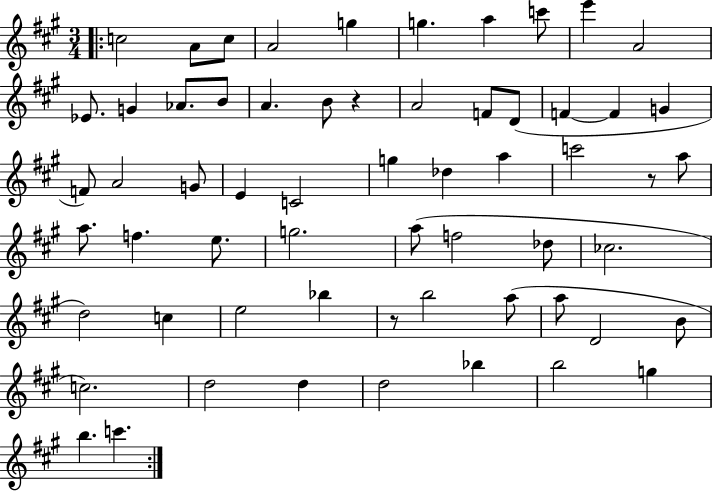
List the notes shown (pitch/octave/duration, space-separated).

C5/h A4/e C5/e A4/h G5/q G5/q. A5/q C6/e E6/q A4/h Eb4/e. G4/q Ab4/e. B4/e A4/q. B4/e R/q A4/h F4/e D4/e F4/q F4/q G4/q F4/e A4/h G4/e E4/q C4/h G5/q Db5/q A5/q C6/h R/e A5/e A5/e. F5/q. E5/e. G5/h. A5/e F5/h Db5/e Cb5/h. D5/h C5/q E5/h Bb5/q R/e B5/h A5/e A5/e D4/h B4/e C5/h. D5/h D5/q D5/h Bb5/q B5/h G5/q B5/q. C6/q.